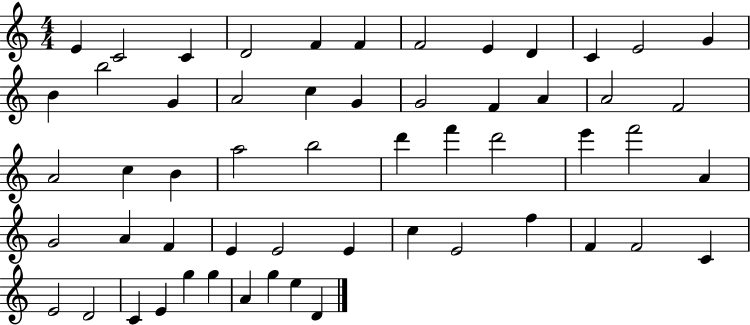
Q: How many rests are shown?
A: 0